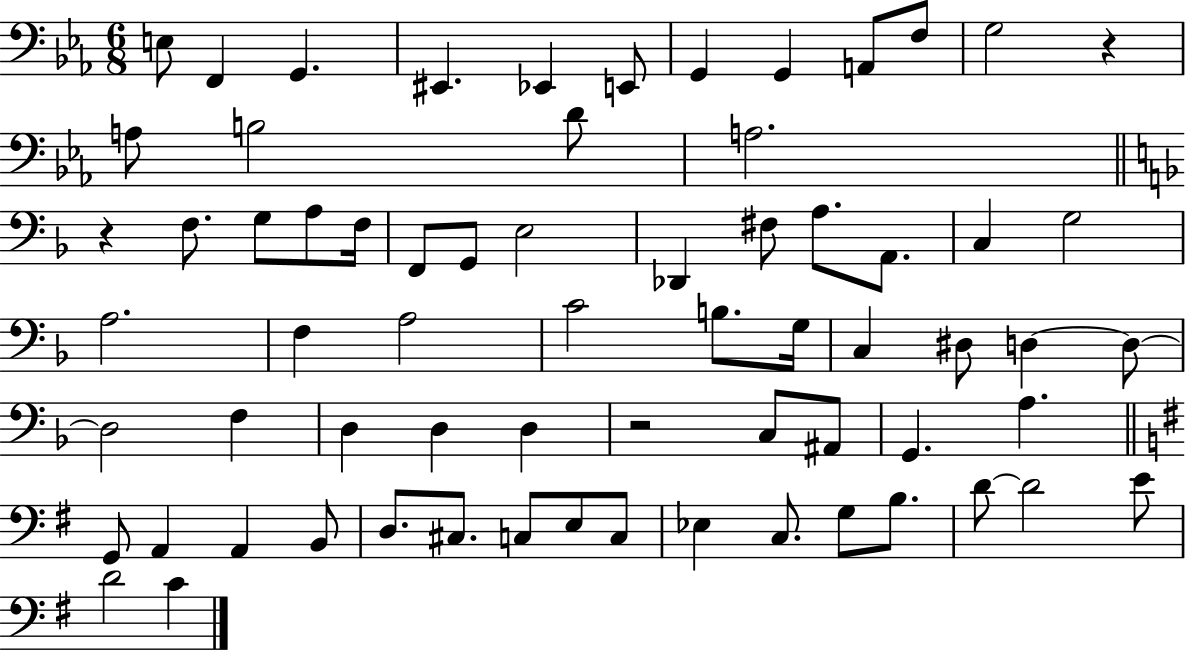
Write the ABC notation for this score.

X:1
T:
M:6/8
L:1/8
K:Eb clef=bass
=E, F,,2 G,,3 | ^E,,3 _E,,2 =E,, | G,,2 G,,2 =A,, F, | G,4 z2 |
=A, =B,4 D | =A,6 ||
K:F clef=bass
z2 F,3/2 G, A, F,/2 | F,, G,, E,4 | _D,,2 ^F, A,3/2 A,,3/2 | C,2 G,4 |
A,6 | F,2 A,4 | C4 =B,3/2 G,/2 | C,2 ^D, =D,2- =D,- |
D,4 F,2 | D,2 D,2 D,2 | z4 C, ^A,, | G,,3 A,3 ||
K:Em clef=bass
G,, A,,2 A,,2 B,, | D,3/2 ^C,3/2 =C, E, =C, | _E,2 C,3/2 G, B,3/2 | D- D4 E |
D4 C2 |]